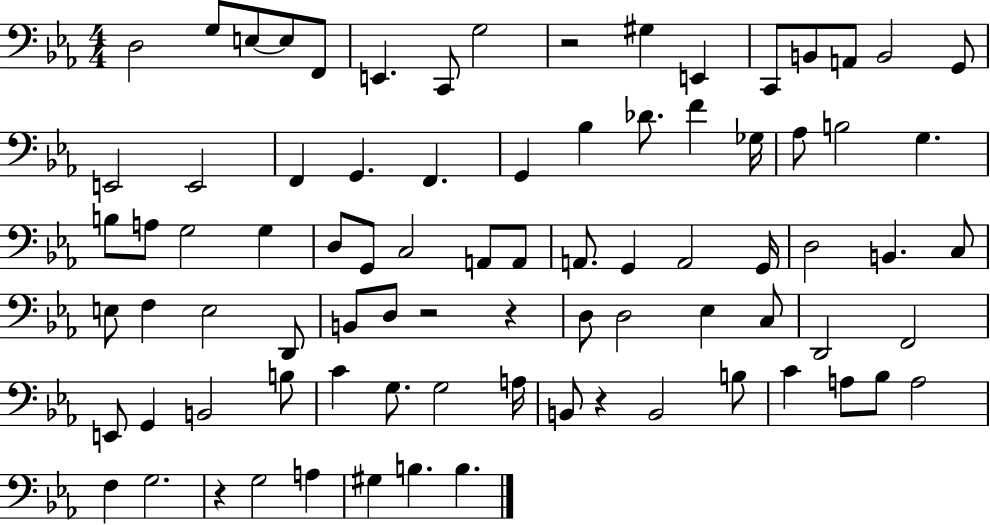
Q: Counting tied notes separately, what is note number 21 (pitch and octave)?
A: G2